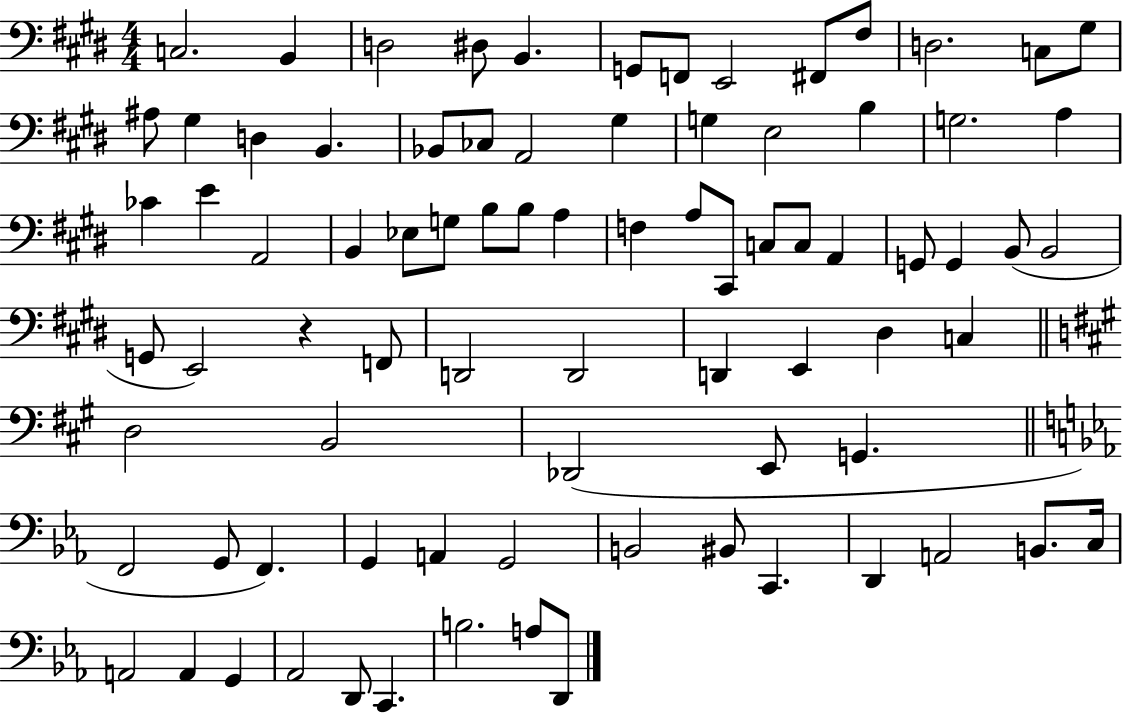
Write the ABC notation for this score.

X:1
T:
M:4/4
L:1/8
K:E clef=bass
=C,6 B,,2 | =D,4 ^D, B,,3 | =G,, =F,, E,,4 ^F,, ^F, | =D,6 =C, G, |
^A, G,2 =D,2 B,,3 | _B,, _C, A,,4 G,2 | =G,2 E,4 B,2 | =G,6 A,2 |
_C2 E2 A,,4 | B,,2 _E, =G, B, B, A,2 | =F,2 A, C,, =C, =C, A,,2 | =G,, =G,,2 (B,, B,,4 |
=G,, E,,4) z2 =F,, | =D,,4 =D,,4 | =D,,2 E,,2 ^D,2 =C,2 ||
K:A clef=bass
D,4 B,,4 | (_D,,4 E,, =G,,3 ||
K:Eb clef=bass
F,,4 G,, F,,3) | G,,2 =A,,2 G,,4 | =B,,4 ^B,, C,,3 | D,,2 =A,,4 =B,,3/2 C,/2 |
=A,,4 =A,,2 G,,2 | A,,4 D,, C,,3 | =B,6 =A, D,, |]